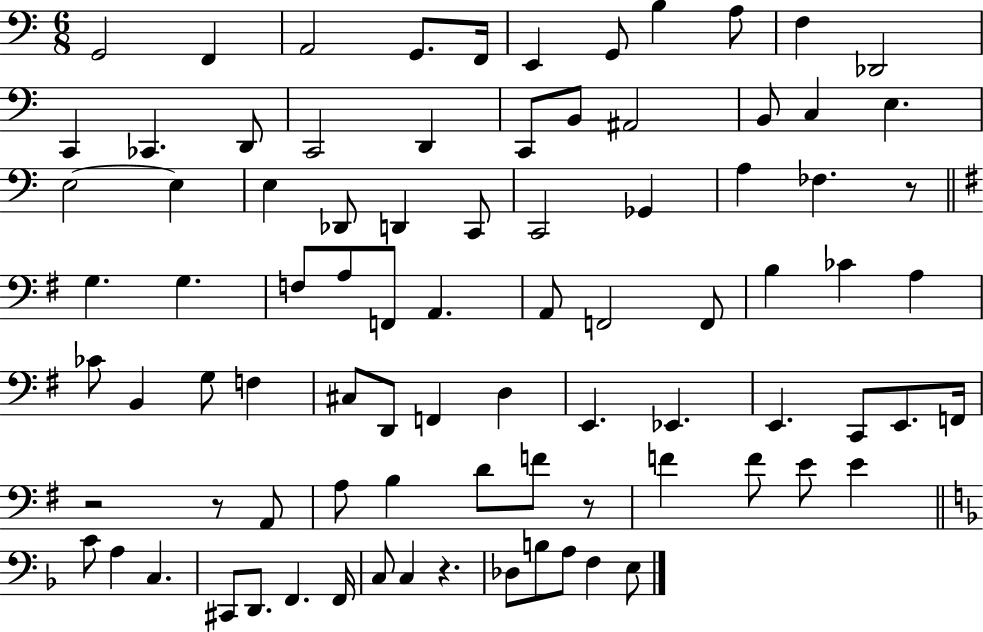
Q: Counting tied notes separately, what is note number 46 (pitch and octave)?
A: B2